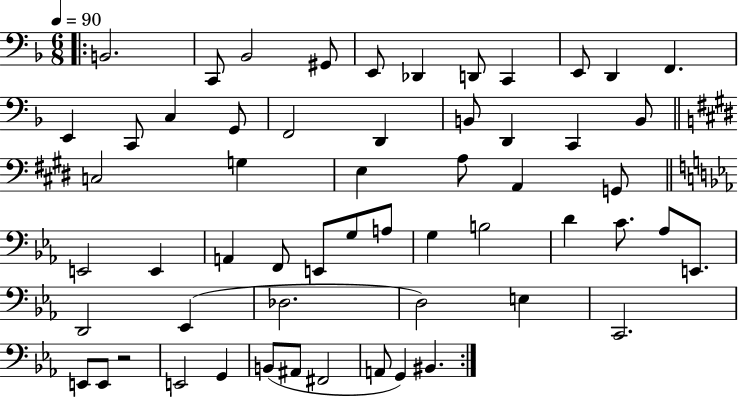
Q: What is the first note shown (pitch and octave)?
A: B2